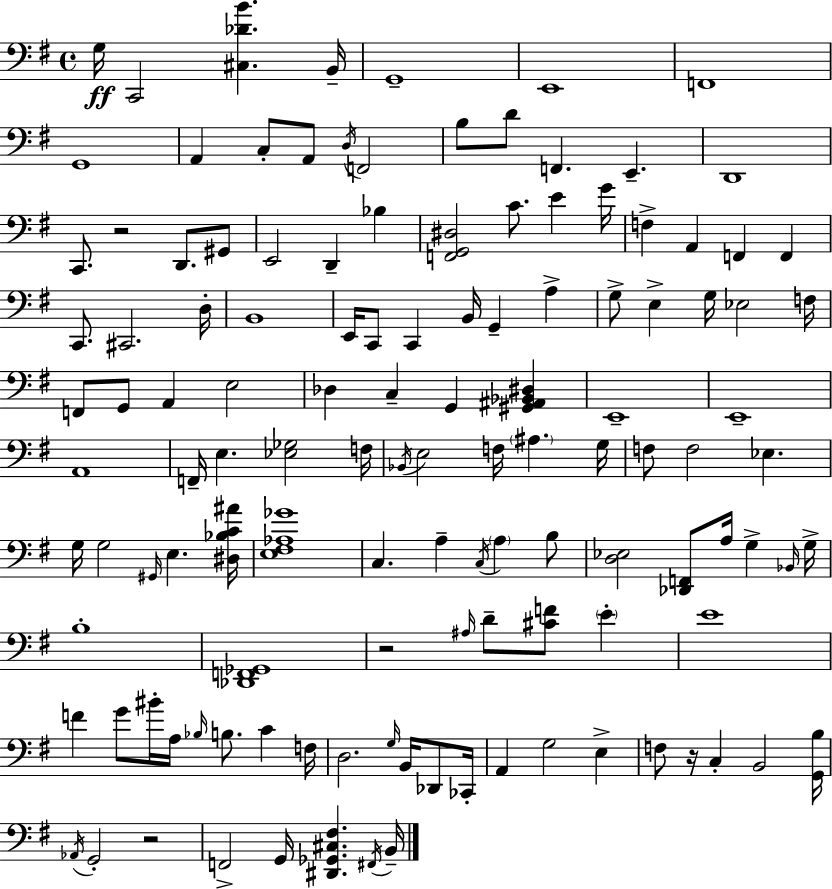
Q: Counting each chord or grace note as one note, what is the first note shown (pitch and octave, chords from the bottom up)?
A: G3